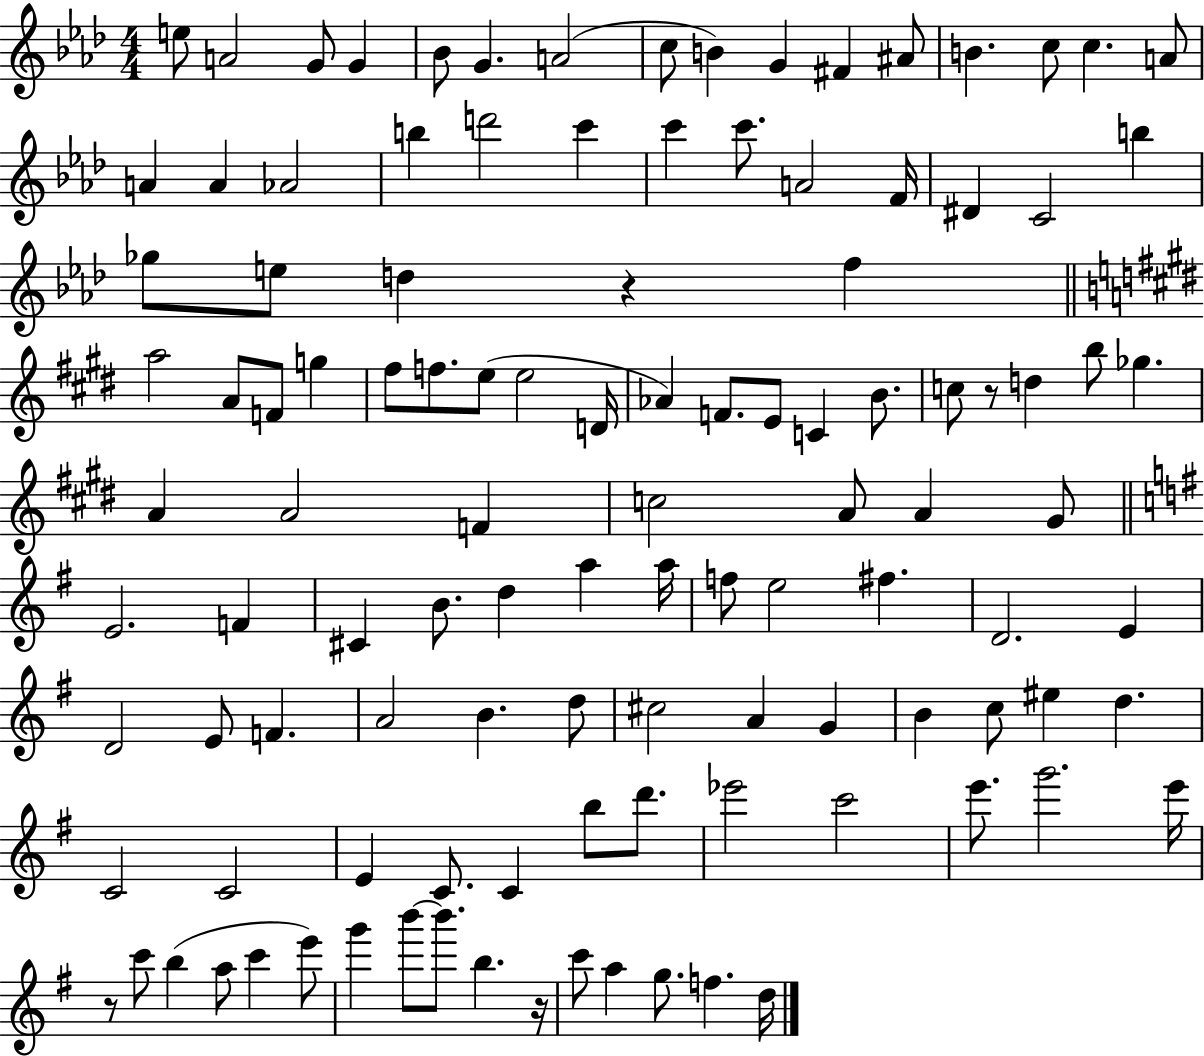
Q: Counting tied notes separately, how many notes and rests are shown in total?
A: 113